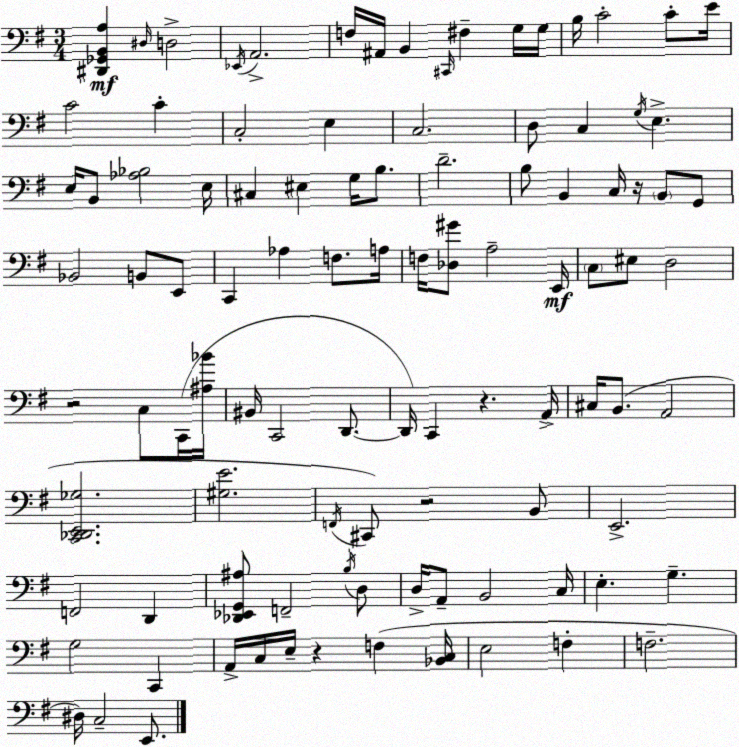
X:1
T:
M:3/4
L:1/8
K:Em clef=bass
!mf![^D,,_G,,B,,A,]2 {^D,/2} !accent!=D,4 | {/_E,,/2} !accent!A,,6 | =F,/2 ^A,,/2 B,,2 {^C,,/2} !tenuto!^F,2 G,/2 G,/2 | B,/2 .C4 .C E/2 |
C4 .C2 | .C,4 E,2 | C,6 | D, C,2 {/G,/2} !accent!E,3 |
E,/2 B,, [_A,_B,]4 E,/2 | ^C,2 ^E,2 G,/2 B,3/2 | !tenuto!D6 | B, B,,2 C,/2 z/2 B,, G,, |
_B,,4 =B,, E,, | C,,2 _A,2 =F,3/2 =A,/2 | =F,/2 [_D,^G] !tenuto!A,4 !mf!E,,/2 | C, ^E, D,4 |
z4 C, (C,,/2 [^A,_B]/2 | ^B,,/2 C,,4 D,,3/2- | D,,/2) C,,2 z3 !accent!A,,/2 | ^C,/2 (B,,3/2 A,,4 |
[C,,_D,,E,,_G,]6 | [^G,E]6 | {/=F,,/2} ^C,,) z4 B,, | !accent!E,,6 |
=F,,4 D,,2 | [_D,,_E,,G,,^A,] !tenuto!=F,,4 {/B,/2} =D, | !accent!D,/2 !tenuto!A,, B,,4 C,/2 | .E,3 !tenuto!G,3 |
G,4 C,,2 | !accent!A,,/2 C,/2 !tenuto!E,/2 z2 (=F,2 [_B,,C,]/2 | E,4 .=F,2 | !tenuto!=F,6 |
^D,/2) !tenuto!C,4 E,,3/2 |]